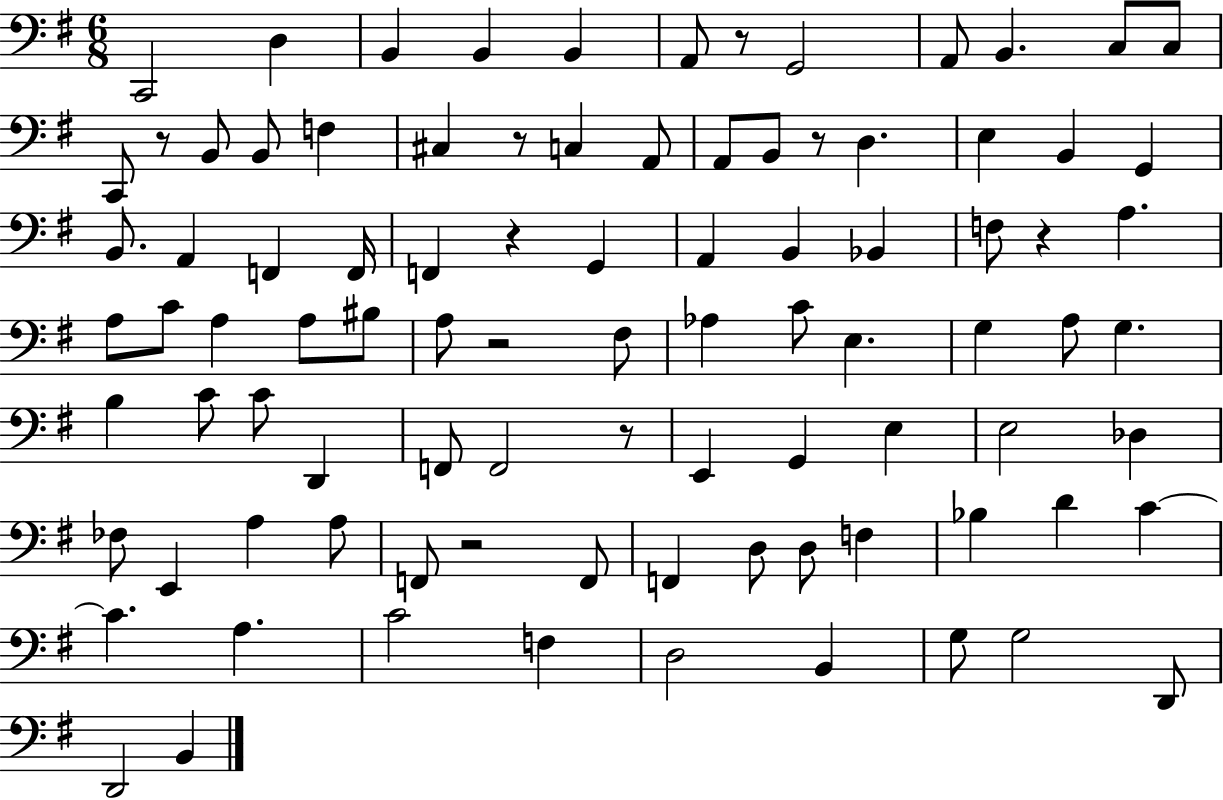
X:1
T:
M:6/8
L:1/8
K:G clef=bass
C,,4 D,2 | B,,2 B,,2 B,,2 | A,, z G,,4 | A,, B,,3 C, C, |
C,, z B,, B,, =F,2 | ^C,2 z =C,2 A,, | A,, B,, z D,3 | E,2 B,,2 G,,2 |
B,,3/2 A,,2 =F,,2 =F,,/2 | =F,,2 z2 G,,2 | A,,2 B,,2 _B,,2 | =F, z2 A,3 |
A, C A,2 A, ^B, | A, z4 F, | _A,2 C E,3 | G,2 A, G,3 |
B,2 C C D,,2 | =F,, =F,,4 z | E,,2 G,,2 E,2 | E,4 _D,2 |
_F, E,,2 A,2 A, | =F,, z4 =F,, | =F,,2 D, D, =F,2 | _B,2 D2 C2- |
C3 A,3 | C4 =F,2 | D,4 B,,2 | G, G,4 D,, |
D,,4 B,,2 |]